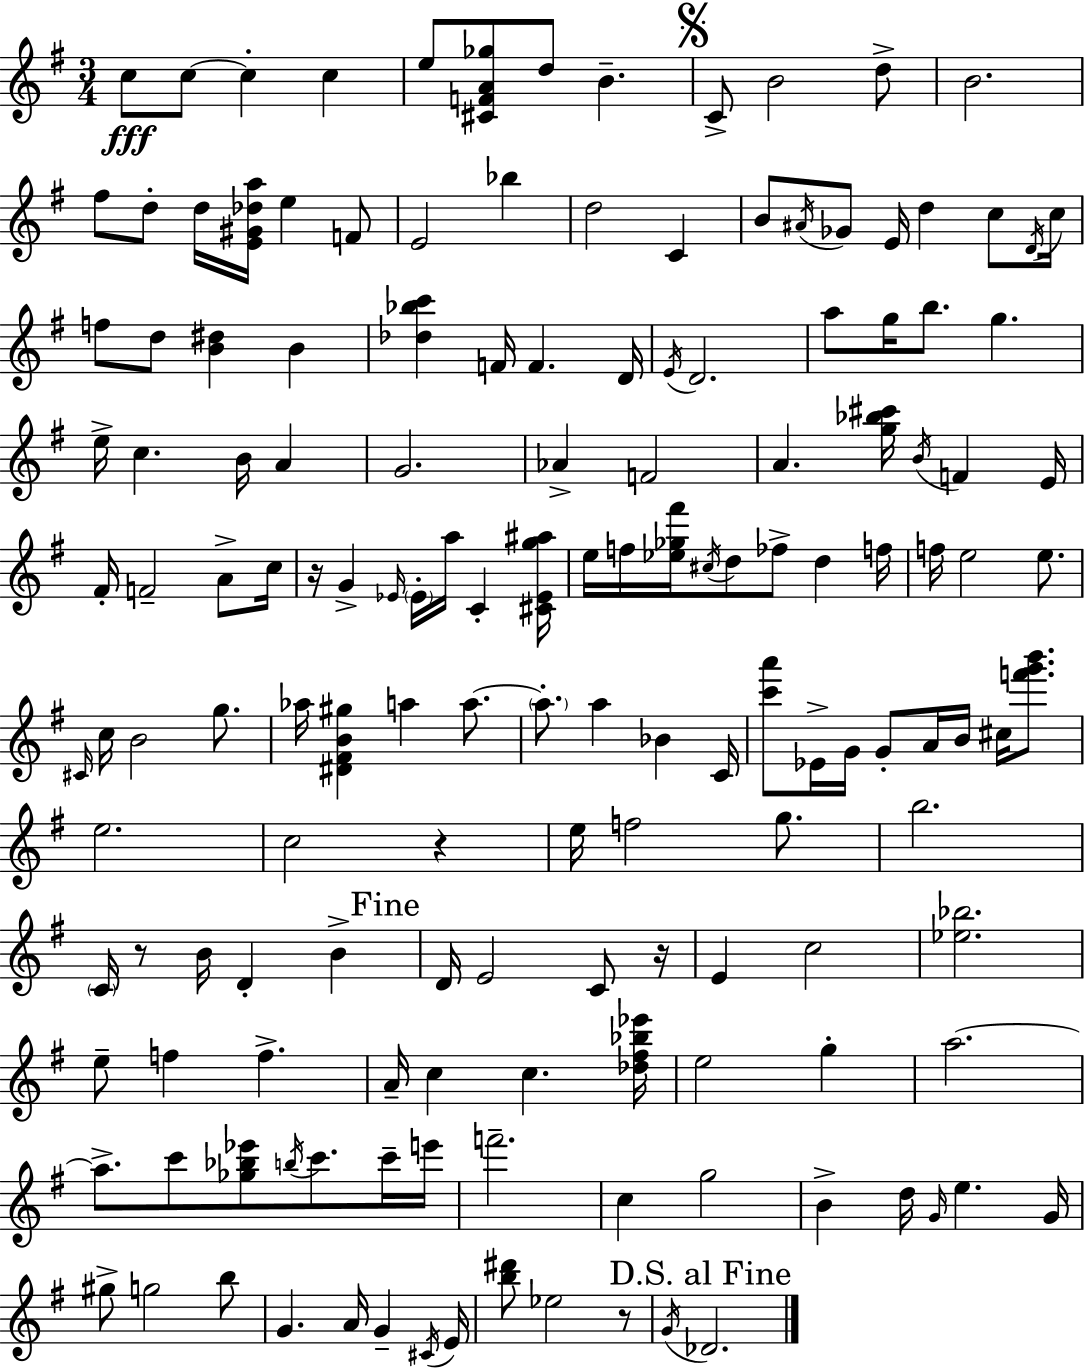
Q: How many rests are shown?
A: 5